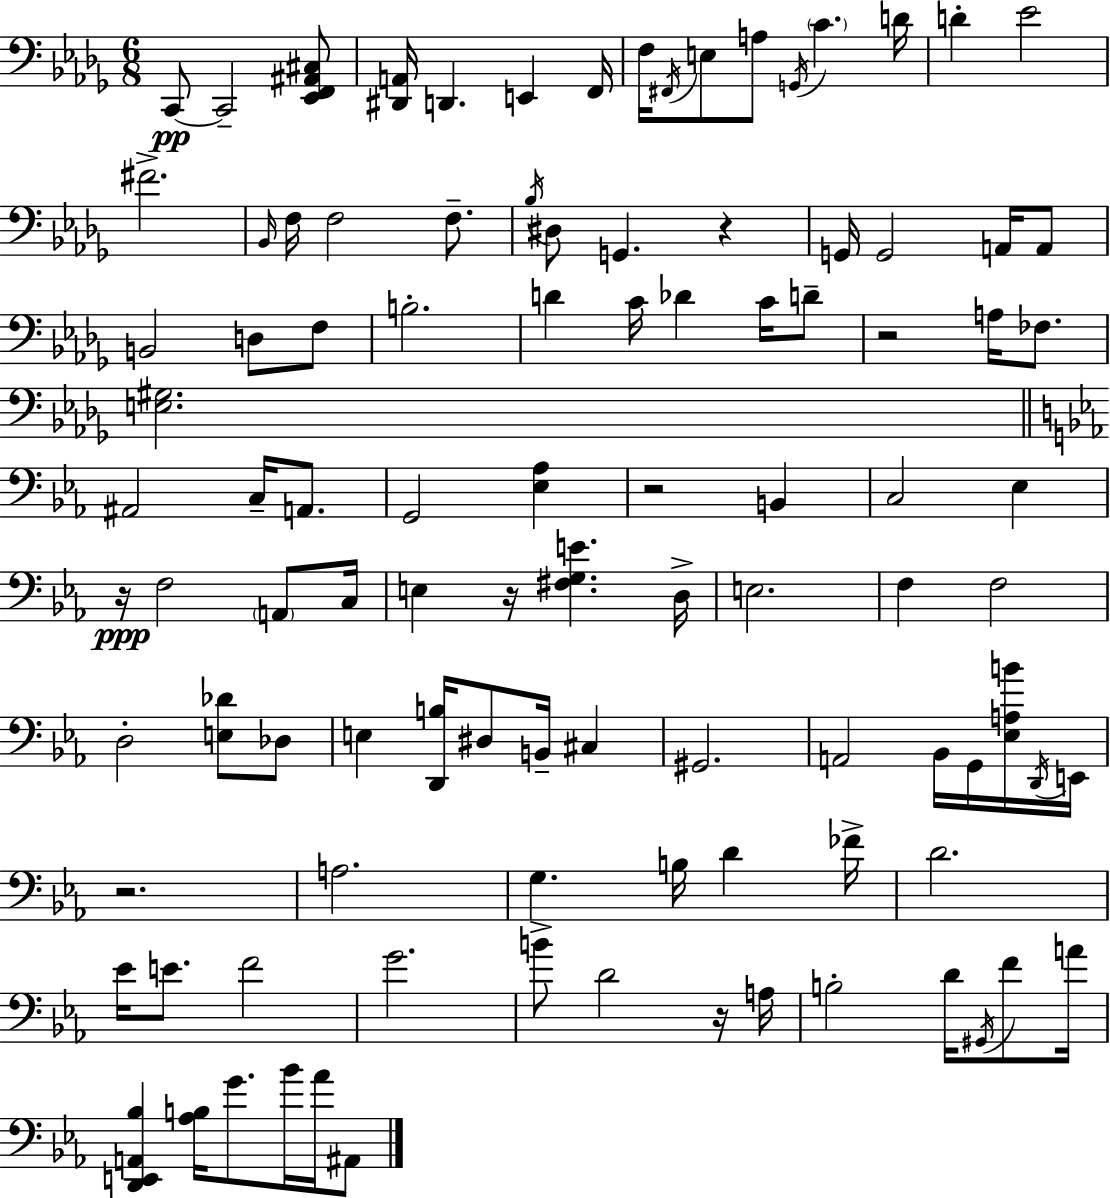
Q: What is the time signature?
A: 6/8